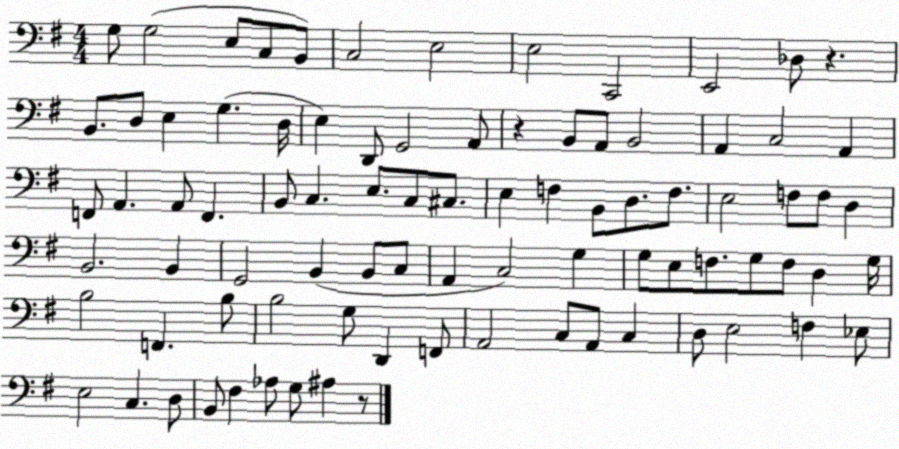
X:1
T:
M:4/4
L:1/8
K:G clef=bass
G, (G,4 E, C, B,,) | C,4 E,4 | E,4 C,,4 | E,,4 _D, z3 |
B,,3/2 D, E,2 (G,3 D,/2 | E,2) D,, G,,4 A,, | z2 B,, A,, B,,4 | A,,2 C,4 A,,2 |
=F,, A,,3 A,, =F,,3 | B,, C,3 E,3/2 C, ^C,3/2 | E,2 =F,2 B,, D,3/2 =F,3/2 | E,4 =F, =F, D,2 |
B,,6 B,,2 | G,,4 (B,,2 B,, C, | A,,2 C,4) G,2 | G, E, =F,3/2 G, =F, D,2 G,/2 |
B,4 =F,,3 B, | B,4 G, D,,2 =F,, | A,,4 C, A,, C,2 | D, E,4 =F,2 _E, |
E,4 C,3 D, | B,, F,2 _A, G, ^A,2 z |]